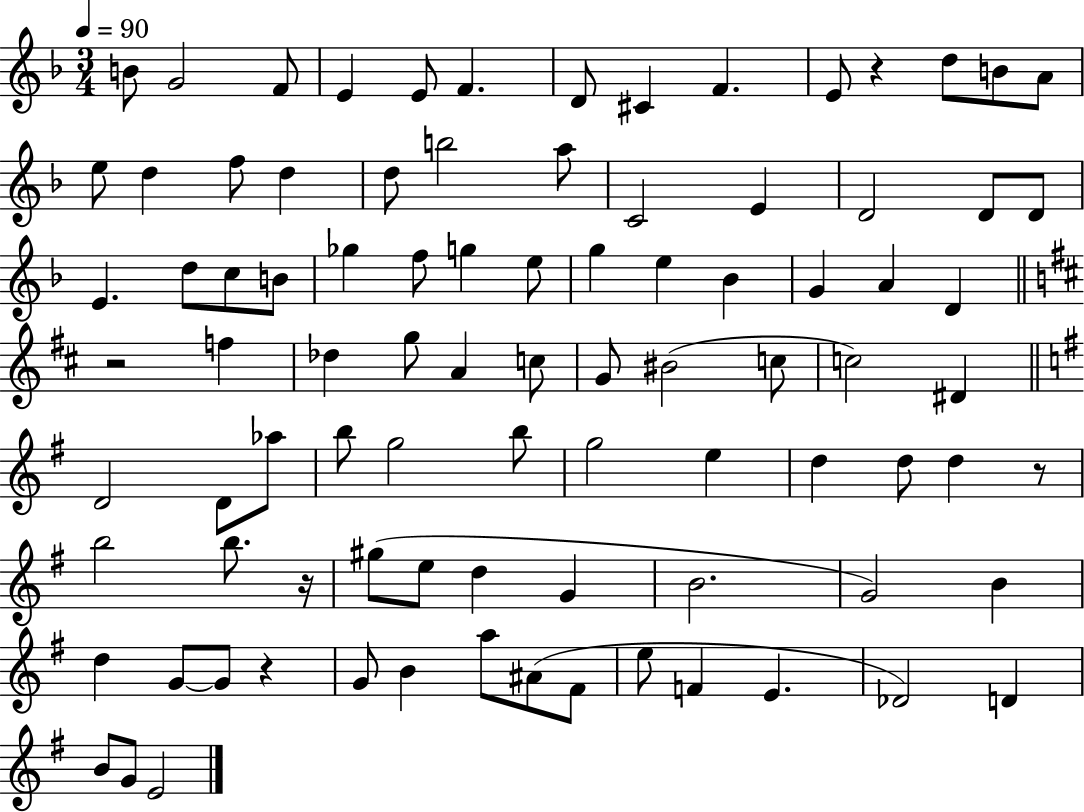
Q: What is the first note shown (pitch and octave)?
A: B4